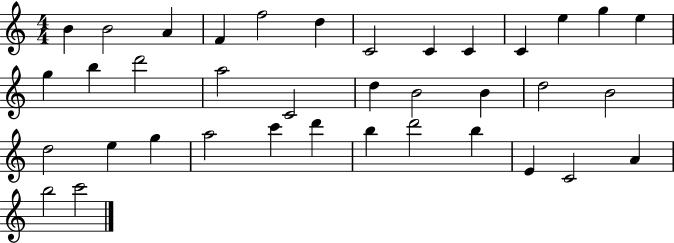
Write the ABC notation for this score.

X:1
T:
M:4/4
L:1/8
K:C
B2 B4 A2 | F2 f4 d2 | C4 C2 C2 | C2 e2 g2 e2 |
g2 b2 d'4 | a4 C4 | d2 B4 B2 | d4 B4 |
d4 e2 g2 | a4 c'2 d'2 | b2 d'4 b2 | E2 C4 A2 |
b4 c'4 |]